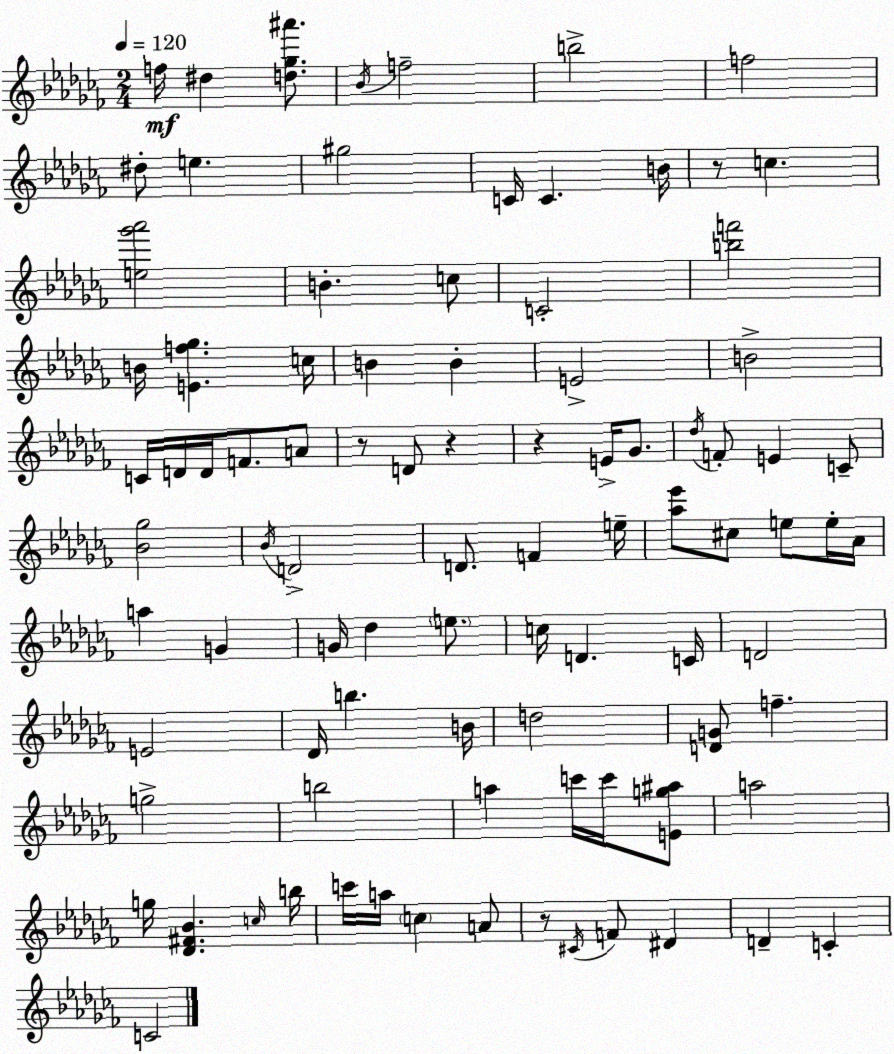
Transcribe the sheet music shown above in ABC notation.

X:1
T:
M:2/4
L:1/8
Q:1/4=120
K:Abm
!mf!=f/2 ^d2 [=dg^a']3/2 | {/B/2} !tenuto!=f4 | !accent!=b4 | =f4 |
.^d =e3 | ^g4 | =C/2 =C3 =B/2 | z =c3 |
[=eg'a']4 | .=B3 =c | .=C4 | [=b=f']4 |
=B/2 [=E=fg]3 =c/2 | =B2 .=B2 | !accent!=E4 | !accent!=B4 |
=C/2 =D/2 =D/2 =F3/2 =A | z =D z2 | z2 !accent!=E/2 G3/2 | {/d/2} .=F =E2 !tenuto!=C |
[Bg]4 | {/B/2} !accent!=D4 | =D3/2 =F2 !tenuto!=e/2 | [ae'] ^c =e .=e/2 A/2 |
=a2 =G2 | =G/2 d2 =e3/2 | =c/2 =D3 =C/2 | =D4 |
=E4 | D/2 =b3 =B/2 | =d4 | [=D=G] !tenuto!=f3 |
!accent!=g4 | =b4 | =a2 =c'/2 =c'/2 [=E=g^a] | =a4 |
=g/2 [D^FB]3 {=c/2} =b/2 | =c'/2 =a/2 =c2 =A | z {/^C/2} =F ^D2 | !tenuto!=D2 .=C2 |
=C4 |]